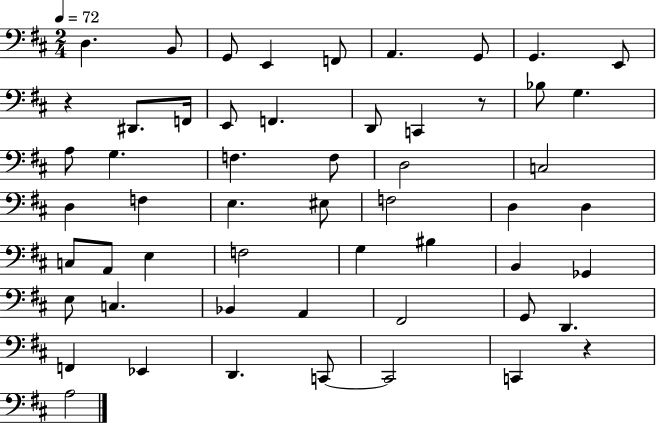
D3/q. B2/e G2/e E2/q F2/e A2/q. G2/e G2/q. E2/e R/q D#2/e. F2/s E2/e F2/q. D2/e C2/q R/e Bb3/e G3/q. A3/e G3/q. F3/q. F3/e D3/h C3/h D3/q F3/q E3/q. E#3/e F3/h D3/q D3/q C3/e A2/e E3/q F3/h G3/q B#3/q B2/q Gb2/q E3/e C3/q. Bb2/q A2/q F#2/h G2/e D2/q. F2/q Eb2/q D2/q. C2/e C2/h C2/q R/q A3/h